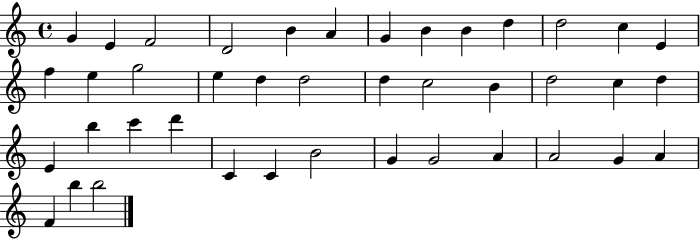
G4/q E4/q F4/h D4/h B4/q A4/q G4/q B4/q B4/q D5/q D5/h C5/q E4/q F5/q E5/q G5/h E5/q D5/q D5/h D5/q C5/h B4/q D5/h C5/q D5/q E4/q B5/q C6/q D6/q C4/q C4/q B4/h G4/q G4/h A4/q A4/h G4/q A4/q F4/q B5/q B5/h